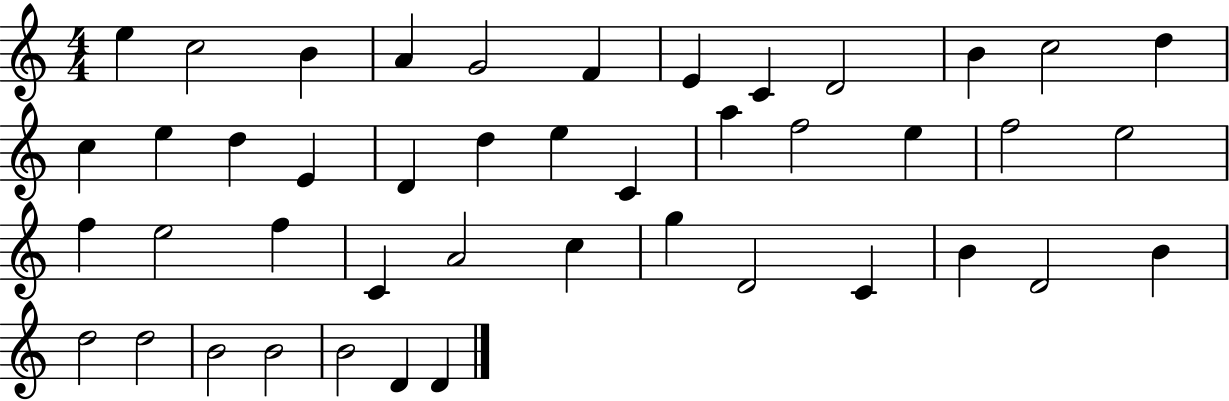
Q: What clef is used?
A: treble